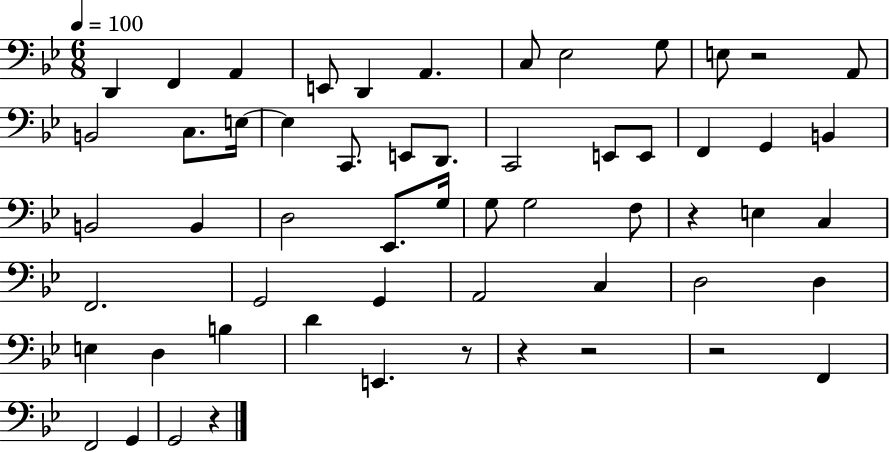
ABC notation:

X:1
T:
M:6/8
L:1/8
Q:1/4=100
K:Bb clef=bass
D,,2 F,,2 A,,2 | =E,, D,,2 A,,3 | C, E,4 G, | =E, z4 A,, |
=B,,4 C,3/2 =E,/2- | =E,2 C,,3/2 =E,, D,,3/2 | C,,4 =E,, =E,, | F,,2 G,,2 =B,,2 |
=B,,4 =B,,2 | D,4 E,,3/2 G,/2 | G, G,4 F, | z2 =E,2 C,2 |
F,,6 | G,,4 G,,2 | A,,4 C,2 | D,4 D,2 |
=E,2 D,2 =B,2 | D2 =E,,3 z | z2 z4 | z4 F,,2 |
F,,4 G,,2 | G,,4 z2 |]